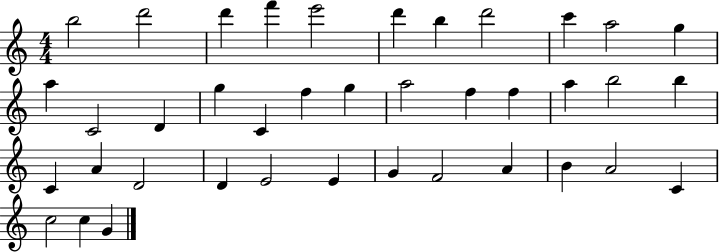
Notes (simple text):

B5/h D6/h D6/q F6/q E6/h D6/q B5/q D6/h C6/q A5/h G5/q A5/q C4/h D4/q G5/q C4/q F5/q G5/q A5/h F5/q F5/q A5/q B5/h B5/q C4/q A4/q D4/h D4/q E4/h E4/q G4/q F4/h A4/q B4/q A4/h C4/q C5/h C5/q G4/q